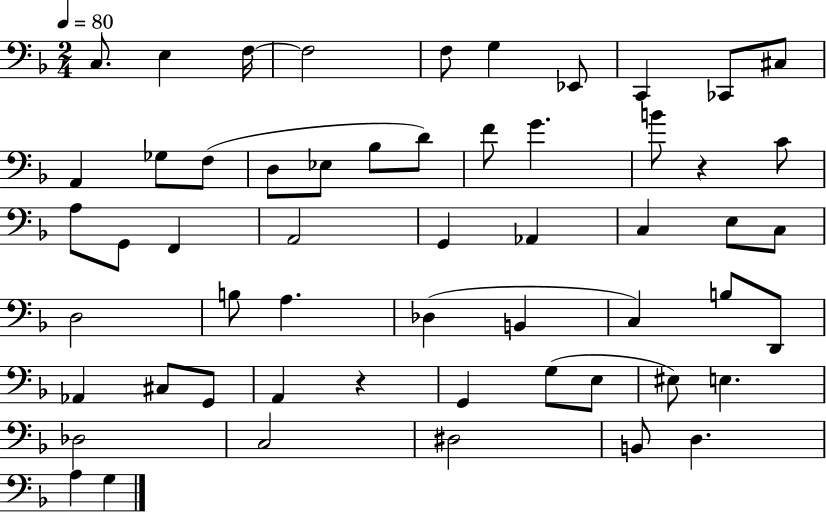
{
  \clef bass
  \numericTimeSignature
  \time 2/4
  \key f \major
  \tempo 4 = 80
  c8. e4 f16~ | f2 | f8 g4 ees,8 | c,4 ces,8 cis8 | \break a,4 ges8 f8( | d8 ees8 bes8 d'8) | f'8 g'4. | b'8 r4 c'8 | \break a8 g,8 f,4 | a,2 | g,4 aes,4 | c4 e8 c8 | \break d2 | b8 a4. | des4( b,4 | c4) b8 d,8 | \break aes,4 cis8 g,8 | a,4 r4 | g,4 g8( e8 | eis8) e4. | \break des2 | c2 | dis2 | b,8 d4. | \break a4 g4 | \bar "|."
}